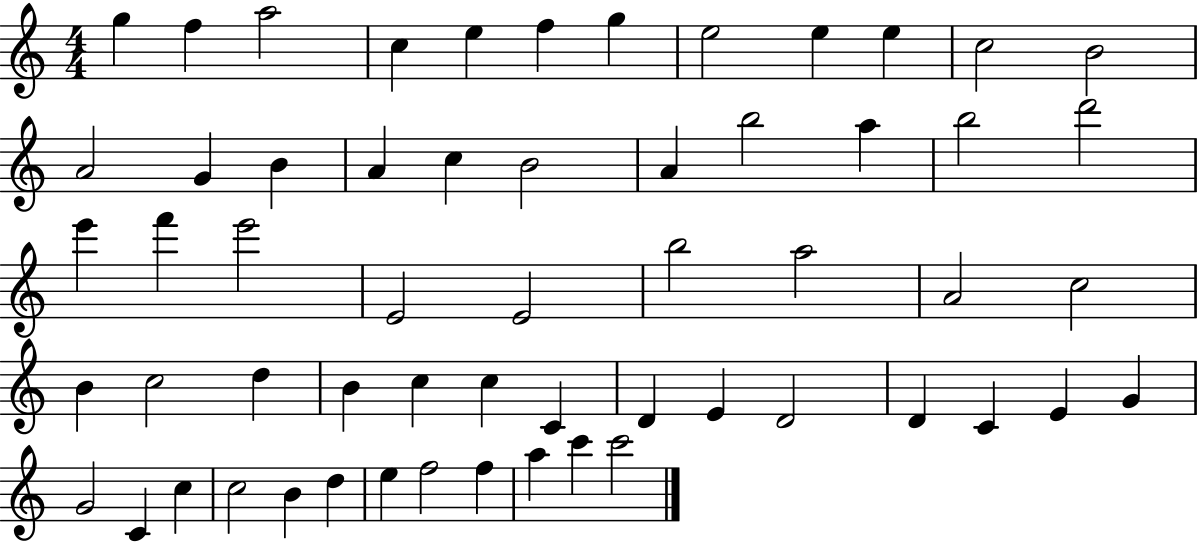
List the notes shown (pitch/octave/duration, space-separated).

G5/q F5/q A5/h C5/q E5/q F5/q G5/q E5/h E5/q E5/q C5/h B4/h A4/h G4/q B4/q A4/q C5/q B4/h A4/q B5/h A5/q B5/h D6/h E6/q F6/q E6/h E4/h E4/h B5/h A5/h A4/h C5/h B4/q C5/h D5/q B4/q C5/q C5/q C4/q D4/q E4/q D4/h D4/q C4/q E4/q G4/q G4/h C4/q C5/q C5/h B4/q D5/q E5/q F5/h F5/q A5/q C6/q C6/h